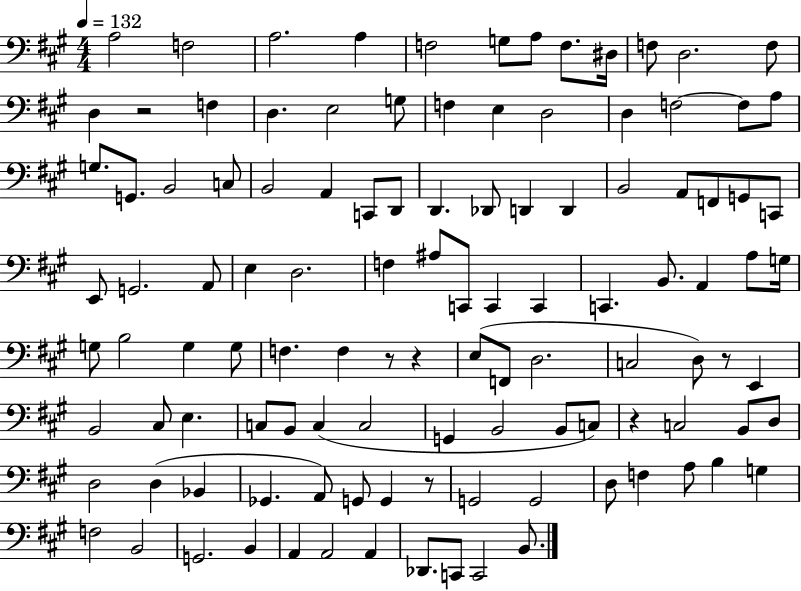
X:1
T:
M:4/4
L:1/8
Q:1/4=132
K:A clef=bass
A,4 =F,4 | A,6 A,2 | =F,4 =G, A, =F,3/2 ^D,/2 | =F, D,6 =F, |
D,2 z4 =F,2 | D,3 E,4 =G, | =F,2 E,2 D,4 | D,2 =F,4- =F, A, |
=G,3/2 =G,,3/2 B,,4 =C, | B,,4 A,,2 =C,, D,, | D,,3 _D,, =D,,2 =D,,2 | B,,4 A,, =F,, =G,, =C,, |
E,, =G,,6 A,, | E,2 D,6 | =F,2 ^A, =C,, =C,,2 =C,,2 | =C,,3 B,,3/2 A,,2 A, =G,/2 |
=G, B,4 =G,2 =G, | =F,3 =F,2 z z2 | (E, =F,, D,6 | =C,4 D,) z E,,2 |
B,,4 C, E,3 | =C, B,, (=C,2 =C,4 | =G,,2 B,,4 B,, =C,) | z2 =C,4 B,, D, |
D,4 (D,2 _B,,2 | _G,,3 A,,) =G,, =G,,2 z | =G,,4 =G,,4 | D, =F,2 A, B,2 =G,2 |
=F,4 B,,4 | =G,,6 B,,2 | A,,2 A,,4 A,,2 | _D,,3/2 =C,, =C,,4 B,,3/2 |]